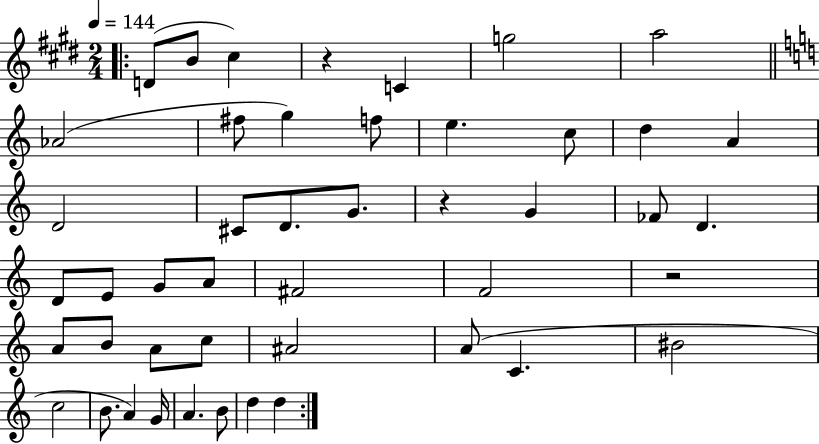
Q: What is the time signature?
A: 2/4